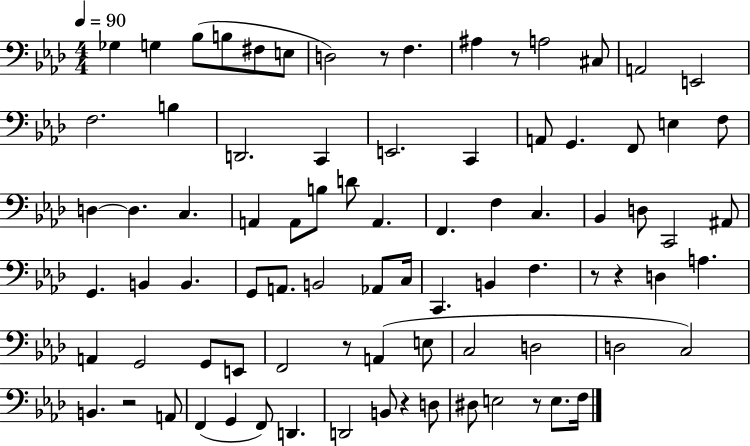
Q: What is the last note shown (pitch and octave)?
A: F3